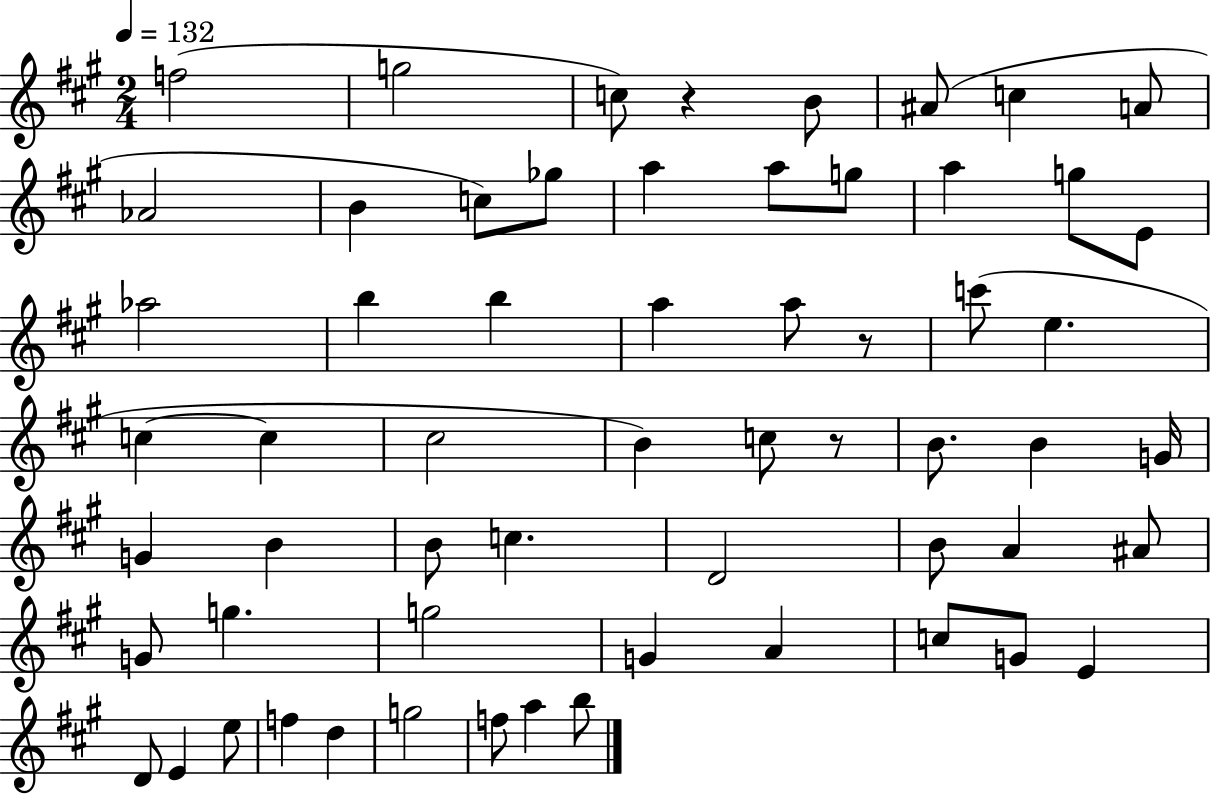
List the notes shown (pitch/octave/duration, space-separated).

F5/h G5/h C5/e R/q B4/e A#4/e C5/q A4/e Ab4/h B4/q C5/e Gb5/e A5/q A5/e G5/e A5/q G5/e E4/e Ab5/h B5/q B5/q A5/q A5/e R/e C6/e E5/q. C5/q C5/q C#5/h B4/q C5/e R/e B4/e. B4/q G4/s G4/q B4/q B4/e C5/q. D4/h B4/e A4/q A#4/e G4/e G5/q. G5/h G4/q A4/q C5/e G4/e E4/q D4/e E4/q E5/e F5/q D5/q G5/h F5/e A5/q B5/e